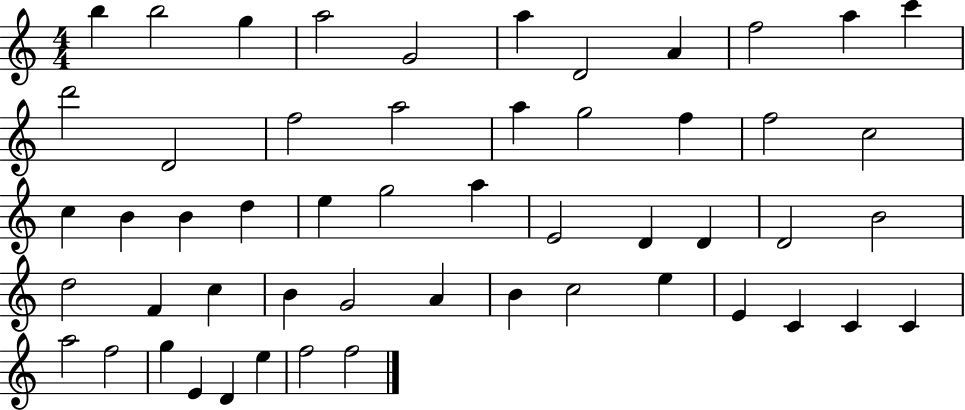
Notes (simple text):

B5/q B5/h G5/q A5/h G4/h A5/q D4/h A4/q F5/h A5/q C6/q D6/h D4/h F5/h A5/h A5/q G5/h F5/q F5/h C5/h C5/q B4/q B4/q D5/q E5/q G5/h A5/q E4/h D4/q D4/q D4/h B4/h D5/h F4/q C5/q B4/q G4/h A4/q B4/q C5/h E5/q E4/q C4/q C4/q C4/q A5/h F5/h G5/q E4/q D4/q E5/q F5/h F5/h